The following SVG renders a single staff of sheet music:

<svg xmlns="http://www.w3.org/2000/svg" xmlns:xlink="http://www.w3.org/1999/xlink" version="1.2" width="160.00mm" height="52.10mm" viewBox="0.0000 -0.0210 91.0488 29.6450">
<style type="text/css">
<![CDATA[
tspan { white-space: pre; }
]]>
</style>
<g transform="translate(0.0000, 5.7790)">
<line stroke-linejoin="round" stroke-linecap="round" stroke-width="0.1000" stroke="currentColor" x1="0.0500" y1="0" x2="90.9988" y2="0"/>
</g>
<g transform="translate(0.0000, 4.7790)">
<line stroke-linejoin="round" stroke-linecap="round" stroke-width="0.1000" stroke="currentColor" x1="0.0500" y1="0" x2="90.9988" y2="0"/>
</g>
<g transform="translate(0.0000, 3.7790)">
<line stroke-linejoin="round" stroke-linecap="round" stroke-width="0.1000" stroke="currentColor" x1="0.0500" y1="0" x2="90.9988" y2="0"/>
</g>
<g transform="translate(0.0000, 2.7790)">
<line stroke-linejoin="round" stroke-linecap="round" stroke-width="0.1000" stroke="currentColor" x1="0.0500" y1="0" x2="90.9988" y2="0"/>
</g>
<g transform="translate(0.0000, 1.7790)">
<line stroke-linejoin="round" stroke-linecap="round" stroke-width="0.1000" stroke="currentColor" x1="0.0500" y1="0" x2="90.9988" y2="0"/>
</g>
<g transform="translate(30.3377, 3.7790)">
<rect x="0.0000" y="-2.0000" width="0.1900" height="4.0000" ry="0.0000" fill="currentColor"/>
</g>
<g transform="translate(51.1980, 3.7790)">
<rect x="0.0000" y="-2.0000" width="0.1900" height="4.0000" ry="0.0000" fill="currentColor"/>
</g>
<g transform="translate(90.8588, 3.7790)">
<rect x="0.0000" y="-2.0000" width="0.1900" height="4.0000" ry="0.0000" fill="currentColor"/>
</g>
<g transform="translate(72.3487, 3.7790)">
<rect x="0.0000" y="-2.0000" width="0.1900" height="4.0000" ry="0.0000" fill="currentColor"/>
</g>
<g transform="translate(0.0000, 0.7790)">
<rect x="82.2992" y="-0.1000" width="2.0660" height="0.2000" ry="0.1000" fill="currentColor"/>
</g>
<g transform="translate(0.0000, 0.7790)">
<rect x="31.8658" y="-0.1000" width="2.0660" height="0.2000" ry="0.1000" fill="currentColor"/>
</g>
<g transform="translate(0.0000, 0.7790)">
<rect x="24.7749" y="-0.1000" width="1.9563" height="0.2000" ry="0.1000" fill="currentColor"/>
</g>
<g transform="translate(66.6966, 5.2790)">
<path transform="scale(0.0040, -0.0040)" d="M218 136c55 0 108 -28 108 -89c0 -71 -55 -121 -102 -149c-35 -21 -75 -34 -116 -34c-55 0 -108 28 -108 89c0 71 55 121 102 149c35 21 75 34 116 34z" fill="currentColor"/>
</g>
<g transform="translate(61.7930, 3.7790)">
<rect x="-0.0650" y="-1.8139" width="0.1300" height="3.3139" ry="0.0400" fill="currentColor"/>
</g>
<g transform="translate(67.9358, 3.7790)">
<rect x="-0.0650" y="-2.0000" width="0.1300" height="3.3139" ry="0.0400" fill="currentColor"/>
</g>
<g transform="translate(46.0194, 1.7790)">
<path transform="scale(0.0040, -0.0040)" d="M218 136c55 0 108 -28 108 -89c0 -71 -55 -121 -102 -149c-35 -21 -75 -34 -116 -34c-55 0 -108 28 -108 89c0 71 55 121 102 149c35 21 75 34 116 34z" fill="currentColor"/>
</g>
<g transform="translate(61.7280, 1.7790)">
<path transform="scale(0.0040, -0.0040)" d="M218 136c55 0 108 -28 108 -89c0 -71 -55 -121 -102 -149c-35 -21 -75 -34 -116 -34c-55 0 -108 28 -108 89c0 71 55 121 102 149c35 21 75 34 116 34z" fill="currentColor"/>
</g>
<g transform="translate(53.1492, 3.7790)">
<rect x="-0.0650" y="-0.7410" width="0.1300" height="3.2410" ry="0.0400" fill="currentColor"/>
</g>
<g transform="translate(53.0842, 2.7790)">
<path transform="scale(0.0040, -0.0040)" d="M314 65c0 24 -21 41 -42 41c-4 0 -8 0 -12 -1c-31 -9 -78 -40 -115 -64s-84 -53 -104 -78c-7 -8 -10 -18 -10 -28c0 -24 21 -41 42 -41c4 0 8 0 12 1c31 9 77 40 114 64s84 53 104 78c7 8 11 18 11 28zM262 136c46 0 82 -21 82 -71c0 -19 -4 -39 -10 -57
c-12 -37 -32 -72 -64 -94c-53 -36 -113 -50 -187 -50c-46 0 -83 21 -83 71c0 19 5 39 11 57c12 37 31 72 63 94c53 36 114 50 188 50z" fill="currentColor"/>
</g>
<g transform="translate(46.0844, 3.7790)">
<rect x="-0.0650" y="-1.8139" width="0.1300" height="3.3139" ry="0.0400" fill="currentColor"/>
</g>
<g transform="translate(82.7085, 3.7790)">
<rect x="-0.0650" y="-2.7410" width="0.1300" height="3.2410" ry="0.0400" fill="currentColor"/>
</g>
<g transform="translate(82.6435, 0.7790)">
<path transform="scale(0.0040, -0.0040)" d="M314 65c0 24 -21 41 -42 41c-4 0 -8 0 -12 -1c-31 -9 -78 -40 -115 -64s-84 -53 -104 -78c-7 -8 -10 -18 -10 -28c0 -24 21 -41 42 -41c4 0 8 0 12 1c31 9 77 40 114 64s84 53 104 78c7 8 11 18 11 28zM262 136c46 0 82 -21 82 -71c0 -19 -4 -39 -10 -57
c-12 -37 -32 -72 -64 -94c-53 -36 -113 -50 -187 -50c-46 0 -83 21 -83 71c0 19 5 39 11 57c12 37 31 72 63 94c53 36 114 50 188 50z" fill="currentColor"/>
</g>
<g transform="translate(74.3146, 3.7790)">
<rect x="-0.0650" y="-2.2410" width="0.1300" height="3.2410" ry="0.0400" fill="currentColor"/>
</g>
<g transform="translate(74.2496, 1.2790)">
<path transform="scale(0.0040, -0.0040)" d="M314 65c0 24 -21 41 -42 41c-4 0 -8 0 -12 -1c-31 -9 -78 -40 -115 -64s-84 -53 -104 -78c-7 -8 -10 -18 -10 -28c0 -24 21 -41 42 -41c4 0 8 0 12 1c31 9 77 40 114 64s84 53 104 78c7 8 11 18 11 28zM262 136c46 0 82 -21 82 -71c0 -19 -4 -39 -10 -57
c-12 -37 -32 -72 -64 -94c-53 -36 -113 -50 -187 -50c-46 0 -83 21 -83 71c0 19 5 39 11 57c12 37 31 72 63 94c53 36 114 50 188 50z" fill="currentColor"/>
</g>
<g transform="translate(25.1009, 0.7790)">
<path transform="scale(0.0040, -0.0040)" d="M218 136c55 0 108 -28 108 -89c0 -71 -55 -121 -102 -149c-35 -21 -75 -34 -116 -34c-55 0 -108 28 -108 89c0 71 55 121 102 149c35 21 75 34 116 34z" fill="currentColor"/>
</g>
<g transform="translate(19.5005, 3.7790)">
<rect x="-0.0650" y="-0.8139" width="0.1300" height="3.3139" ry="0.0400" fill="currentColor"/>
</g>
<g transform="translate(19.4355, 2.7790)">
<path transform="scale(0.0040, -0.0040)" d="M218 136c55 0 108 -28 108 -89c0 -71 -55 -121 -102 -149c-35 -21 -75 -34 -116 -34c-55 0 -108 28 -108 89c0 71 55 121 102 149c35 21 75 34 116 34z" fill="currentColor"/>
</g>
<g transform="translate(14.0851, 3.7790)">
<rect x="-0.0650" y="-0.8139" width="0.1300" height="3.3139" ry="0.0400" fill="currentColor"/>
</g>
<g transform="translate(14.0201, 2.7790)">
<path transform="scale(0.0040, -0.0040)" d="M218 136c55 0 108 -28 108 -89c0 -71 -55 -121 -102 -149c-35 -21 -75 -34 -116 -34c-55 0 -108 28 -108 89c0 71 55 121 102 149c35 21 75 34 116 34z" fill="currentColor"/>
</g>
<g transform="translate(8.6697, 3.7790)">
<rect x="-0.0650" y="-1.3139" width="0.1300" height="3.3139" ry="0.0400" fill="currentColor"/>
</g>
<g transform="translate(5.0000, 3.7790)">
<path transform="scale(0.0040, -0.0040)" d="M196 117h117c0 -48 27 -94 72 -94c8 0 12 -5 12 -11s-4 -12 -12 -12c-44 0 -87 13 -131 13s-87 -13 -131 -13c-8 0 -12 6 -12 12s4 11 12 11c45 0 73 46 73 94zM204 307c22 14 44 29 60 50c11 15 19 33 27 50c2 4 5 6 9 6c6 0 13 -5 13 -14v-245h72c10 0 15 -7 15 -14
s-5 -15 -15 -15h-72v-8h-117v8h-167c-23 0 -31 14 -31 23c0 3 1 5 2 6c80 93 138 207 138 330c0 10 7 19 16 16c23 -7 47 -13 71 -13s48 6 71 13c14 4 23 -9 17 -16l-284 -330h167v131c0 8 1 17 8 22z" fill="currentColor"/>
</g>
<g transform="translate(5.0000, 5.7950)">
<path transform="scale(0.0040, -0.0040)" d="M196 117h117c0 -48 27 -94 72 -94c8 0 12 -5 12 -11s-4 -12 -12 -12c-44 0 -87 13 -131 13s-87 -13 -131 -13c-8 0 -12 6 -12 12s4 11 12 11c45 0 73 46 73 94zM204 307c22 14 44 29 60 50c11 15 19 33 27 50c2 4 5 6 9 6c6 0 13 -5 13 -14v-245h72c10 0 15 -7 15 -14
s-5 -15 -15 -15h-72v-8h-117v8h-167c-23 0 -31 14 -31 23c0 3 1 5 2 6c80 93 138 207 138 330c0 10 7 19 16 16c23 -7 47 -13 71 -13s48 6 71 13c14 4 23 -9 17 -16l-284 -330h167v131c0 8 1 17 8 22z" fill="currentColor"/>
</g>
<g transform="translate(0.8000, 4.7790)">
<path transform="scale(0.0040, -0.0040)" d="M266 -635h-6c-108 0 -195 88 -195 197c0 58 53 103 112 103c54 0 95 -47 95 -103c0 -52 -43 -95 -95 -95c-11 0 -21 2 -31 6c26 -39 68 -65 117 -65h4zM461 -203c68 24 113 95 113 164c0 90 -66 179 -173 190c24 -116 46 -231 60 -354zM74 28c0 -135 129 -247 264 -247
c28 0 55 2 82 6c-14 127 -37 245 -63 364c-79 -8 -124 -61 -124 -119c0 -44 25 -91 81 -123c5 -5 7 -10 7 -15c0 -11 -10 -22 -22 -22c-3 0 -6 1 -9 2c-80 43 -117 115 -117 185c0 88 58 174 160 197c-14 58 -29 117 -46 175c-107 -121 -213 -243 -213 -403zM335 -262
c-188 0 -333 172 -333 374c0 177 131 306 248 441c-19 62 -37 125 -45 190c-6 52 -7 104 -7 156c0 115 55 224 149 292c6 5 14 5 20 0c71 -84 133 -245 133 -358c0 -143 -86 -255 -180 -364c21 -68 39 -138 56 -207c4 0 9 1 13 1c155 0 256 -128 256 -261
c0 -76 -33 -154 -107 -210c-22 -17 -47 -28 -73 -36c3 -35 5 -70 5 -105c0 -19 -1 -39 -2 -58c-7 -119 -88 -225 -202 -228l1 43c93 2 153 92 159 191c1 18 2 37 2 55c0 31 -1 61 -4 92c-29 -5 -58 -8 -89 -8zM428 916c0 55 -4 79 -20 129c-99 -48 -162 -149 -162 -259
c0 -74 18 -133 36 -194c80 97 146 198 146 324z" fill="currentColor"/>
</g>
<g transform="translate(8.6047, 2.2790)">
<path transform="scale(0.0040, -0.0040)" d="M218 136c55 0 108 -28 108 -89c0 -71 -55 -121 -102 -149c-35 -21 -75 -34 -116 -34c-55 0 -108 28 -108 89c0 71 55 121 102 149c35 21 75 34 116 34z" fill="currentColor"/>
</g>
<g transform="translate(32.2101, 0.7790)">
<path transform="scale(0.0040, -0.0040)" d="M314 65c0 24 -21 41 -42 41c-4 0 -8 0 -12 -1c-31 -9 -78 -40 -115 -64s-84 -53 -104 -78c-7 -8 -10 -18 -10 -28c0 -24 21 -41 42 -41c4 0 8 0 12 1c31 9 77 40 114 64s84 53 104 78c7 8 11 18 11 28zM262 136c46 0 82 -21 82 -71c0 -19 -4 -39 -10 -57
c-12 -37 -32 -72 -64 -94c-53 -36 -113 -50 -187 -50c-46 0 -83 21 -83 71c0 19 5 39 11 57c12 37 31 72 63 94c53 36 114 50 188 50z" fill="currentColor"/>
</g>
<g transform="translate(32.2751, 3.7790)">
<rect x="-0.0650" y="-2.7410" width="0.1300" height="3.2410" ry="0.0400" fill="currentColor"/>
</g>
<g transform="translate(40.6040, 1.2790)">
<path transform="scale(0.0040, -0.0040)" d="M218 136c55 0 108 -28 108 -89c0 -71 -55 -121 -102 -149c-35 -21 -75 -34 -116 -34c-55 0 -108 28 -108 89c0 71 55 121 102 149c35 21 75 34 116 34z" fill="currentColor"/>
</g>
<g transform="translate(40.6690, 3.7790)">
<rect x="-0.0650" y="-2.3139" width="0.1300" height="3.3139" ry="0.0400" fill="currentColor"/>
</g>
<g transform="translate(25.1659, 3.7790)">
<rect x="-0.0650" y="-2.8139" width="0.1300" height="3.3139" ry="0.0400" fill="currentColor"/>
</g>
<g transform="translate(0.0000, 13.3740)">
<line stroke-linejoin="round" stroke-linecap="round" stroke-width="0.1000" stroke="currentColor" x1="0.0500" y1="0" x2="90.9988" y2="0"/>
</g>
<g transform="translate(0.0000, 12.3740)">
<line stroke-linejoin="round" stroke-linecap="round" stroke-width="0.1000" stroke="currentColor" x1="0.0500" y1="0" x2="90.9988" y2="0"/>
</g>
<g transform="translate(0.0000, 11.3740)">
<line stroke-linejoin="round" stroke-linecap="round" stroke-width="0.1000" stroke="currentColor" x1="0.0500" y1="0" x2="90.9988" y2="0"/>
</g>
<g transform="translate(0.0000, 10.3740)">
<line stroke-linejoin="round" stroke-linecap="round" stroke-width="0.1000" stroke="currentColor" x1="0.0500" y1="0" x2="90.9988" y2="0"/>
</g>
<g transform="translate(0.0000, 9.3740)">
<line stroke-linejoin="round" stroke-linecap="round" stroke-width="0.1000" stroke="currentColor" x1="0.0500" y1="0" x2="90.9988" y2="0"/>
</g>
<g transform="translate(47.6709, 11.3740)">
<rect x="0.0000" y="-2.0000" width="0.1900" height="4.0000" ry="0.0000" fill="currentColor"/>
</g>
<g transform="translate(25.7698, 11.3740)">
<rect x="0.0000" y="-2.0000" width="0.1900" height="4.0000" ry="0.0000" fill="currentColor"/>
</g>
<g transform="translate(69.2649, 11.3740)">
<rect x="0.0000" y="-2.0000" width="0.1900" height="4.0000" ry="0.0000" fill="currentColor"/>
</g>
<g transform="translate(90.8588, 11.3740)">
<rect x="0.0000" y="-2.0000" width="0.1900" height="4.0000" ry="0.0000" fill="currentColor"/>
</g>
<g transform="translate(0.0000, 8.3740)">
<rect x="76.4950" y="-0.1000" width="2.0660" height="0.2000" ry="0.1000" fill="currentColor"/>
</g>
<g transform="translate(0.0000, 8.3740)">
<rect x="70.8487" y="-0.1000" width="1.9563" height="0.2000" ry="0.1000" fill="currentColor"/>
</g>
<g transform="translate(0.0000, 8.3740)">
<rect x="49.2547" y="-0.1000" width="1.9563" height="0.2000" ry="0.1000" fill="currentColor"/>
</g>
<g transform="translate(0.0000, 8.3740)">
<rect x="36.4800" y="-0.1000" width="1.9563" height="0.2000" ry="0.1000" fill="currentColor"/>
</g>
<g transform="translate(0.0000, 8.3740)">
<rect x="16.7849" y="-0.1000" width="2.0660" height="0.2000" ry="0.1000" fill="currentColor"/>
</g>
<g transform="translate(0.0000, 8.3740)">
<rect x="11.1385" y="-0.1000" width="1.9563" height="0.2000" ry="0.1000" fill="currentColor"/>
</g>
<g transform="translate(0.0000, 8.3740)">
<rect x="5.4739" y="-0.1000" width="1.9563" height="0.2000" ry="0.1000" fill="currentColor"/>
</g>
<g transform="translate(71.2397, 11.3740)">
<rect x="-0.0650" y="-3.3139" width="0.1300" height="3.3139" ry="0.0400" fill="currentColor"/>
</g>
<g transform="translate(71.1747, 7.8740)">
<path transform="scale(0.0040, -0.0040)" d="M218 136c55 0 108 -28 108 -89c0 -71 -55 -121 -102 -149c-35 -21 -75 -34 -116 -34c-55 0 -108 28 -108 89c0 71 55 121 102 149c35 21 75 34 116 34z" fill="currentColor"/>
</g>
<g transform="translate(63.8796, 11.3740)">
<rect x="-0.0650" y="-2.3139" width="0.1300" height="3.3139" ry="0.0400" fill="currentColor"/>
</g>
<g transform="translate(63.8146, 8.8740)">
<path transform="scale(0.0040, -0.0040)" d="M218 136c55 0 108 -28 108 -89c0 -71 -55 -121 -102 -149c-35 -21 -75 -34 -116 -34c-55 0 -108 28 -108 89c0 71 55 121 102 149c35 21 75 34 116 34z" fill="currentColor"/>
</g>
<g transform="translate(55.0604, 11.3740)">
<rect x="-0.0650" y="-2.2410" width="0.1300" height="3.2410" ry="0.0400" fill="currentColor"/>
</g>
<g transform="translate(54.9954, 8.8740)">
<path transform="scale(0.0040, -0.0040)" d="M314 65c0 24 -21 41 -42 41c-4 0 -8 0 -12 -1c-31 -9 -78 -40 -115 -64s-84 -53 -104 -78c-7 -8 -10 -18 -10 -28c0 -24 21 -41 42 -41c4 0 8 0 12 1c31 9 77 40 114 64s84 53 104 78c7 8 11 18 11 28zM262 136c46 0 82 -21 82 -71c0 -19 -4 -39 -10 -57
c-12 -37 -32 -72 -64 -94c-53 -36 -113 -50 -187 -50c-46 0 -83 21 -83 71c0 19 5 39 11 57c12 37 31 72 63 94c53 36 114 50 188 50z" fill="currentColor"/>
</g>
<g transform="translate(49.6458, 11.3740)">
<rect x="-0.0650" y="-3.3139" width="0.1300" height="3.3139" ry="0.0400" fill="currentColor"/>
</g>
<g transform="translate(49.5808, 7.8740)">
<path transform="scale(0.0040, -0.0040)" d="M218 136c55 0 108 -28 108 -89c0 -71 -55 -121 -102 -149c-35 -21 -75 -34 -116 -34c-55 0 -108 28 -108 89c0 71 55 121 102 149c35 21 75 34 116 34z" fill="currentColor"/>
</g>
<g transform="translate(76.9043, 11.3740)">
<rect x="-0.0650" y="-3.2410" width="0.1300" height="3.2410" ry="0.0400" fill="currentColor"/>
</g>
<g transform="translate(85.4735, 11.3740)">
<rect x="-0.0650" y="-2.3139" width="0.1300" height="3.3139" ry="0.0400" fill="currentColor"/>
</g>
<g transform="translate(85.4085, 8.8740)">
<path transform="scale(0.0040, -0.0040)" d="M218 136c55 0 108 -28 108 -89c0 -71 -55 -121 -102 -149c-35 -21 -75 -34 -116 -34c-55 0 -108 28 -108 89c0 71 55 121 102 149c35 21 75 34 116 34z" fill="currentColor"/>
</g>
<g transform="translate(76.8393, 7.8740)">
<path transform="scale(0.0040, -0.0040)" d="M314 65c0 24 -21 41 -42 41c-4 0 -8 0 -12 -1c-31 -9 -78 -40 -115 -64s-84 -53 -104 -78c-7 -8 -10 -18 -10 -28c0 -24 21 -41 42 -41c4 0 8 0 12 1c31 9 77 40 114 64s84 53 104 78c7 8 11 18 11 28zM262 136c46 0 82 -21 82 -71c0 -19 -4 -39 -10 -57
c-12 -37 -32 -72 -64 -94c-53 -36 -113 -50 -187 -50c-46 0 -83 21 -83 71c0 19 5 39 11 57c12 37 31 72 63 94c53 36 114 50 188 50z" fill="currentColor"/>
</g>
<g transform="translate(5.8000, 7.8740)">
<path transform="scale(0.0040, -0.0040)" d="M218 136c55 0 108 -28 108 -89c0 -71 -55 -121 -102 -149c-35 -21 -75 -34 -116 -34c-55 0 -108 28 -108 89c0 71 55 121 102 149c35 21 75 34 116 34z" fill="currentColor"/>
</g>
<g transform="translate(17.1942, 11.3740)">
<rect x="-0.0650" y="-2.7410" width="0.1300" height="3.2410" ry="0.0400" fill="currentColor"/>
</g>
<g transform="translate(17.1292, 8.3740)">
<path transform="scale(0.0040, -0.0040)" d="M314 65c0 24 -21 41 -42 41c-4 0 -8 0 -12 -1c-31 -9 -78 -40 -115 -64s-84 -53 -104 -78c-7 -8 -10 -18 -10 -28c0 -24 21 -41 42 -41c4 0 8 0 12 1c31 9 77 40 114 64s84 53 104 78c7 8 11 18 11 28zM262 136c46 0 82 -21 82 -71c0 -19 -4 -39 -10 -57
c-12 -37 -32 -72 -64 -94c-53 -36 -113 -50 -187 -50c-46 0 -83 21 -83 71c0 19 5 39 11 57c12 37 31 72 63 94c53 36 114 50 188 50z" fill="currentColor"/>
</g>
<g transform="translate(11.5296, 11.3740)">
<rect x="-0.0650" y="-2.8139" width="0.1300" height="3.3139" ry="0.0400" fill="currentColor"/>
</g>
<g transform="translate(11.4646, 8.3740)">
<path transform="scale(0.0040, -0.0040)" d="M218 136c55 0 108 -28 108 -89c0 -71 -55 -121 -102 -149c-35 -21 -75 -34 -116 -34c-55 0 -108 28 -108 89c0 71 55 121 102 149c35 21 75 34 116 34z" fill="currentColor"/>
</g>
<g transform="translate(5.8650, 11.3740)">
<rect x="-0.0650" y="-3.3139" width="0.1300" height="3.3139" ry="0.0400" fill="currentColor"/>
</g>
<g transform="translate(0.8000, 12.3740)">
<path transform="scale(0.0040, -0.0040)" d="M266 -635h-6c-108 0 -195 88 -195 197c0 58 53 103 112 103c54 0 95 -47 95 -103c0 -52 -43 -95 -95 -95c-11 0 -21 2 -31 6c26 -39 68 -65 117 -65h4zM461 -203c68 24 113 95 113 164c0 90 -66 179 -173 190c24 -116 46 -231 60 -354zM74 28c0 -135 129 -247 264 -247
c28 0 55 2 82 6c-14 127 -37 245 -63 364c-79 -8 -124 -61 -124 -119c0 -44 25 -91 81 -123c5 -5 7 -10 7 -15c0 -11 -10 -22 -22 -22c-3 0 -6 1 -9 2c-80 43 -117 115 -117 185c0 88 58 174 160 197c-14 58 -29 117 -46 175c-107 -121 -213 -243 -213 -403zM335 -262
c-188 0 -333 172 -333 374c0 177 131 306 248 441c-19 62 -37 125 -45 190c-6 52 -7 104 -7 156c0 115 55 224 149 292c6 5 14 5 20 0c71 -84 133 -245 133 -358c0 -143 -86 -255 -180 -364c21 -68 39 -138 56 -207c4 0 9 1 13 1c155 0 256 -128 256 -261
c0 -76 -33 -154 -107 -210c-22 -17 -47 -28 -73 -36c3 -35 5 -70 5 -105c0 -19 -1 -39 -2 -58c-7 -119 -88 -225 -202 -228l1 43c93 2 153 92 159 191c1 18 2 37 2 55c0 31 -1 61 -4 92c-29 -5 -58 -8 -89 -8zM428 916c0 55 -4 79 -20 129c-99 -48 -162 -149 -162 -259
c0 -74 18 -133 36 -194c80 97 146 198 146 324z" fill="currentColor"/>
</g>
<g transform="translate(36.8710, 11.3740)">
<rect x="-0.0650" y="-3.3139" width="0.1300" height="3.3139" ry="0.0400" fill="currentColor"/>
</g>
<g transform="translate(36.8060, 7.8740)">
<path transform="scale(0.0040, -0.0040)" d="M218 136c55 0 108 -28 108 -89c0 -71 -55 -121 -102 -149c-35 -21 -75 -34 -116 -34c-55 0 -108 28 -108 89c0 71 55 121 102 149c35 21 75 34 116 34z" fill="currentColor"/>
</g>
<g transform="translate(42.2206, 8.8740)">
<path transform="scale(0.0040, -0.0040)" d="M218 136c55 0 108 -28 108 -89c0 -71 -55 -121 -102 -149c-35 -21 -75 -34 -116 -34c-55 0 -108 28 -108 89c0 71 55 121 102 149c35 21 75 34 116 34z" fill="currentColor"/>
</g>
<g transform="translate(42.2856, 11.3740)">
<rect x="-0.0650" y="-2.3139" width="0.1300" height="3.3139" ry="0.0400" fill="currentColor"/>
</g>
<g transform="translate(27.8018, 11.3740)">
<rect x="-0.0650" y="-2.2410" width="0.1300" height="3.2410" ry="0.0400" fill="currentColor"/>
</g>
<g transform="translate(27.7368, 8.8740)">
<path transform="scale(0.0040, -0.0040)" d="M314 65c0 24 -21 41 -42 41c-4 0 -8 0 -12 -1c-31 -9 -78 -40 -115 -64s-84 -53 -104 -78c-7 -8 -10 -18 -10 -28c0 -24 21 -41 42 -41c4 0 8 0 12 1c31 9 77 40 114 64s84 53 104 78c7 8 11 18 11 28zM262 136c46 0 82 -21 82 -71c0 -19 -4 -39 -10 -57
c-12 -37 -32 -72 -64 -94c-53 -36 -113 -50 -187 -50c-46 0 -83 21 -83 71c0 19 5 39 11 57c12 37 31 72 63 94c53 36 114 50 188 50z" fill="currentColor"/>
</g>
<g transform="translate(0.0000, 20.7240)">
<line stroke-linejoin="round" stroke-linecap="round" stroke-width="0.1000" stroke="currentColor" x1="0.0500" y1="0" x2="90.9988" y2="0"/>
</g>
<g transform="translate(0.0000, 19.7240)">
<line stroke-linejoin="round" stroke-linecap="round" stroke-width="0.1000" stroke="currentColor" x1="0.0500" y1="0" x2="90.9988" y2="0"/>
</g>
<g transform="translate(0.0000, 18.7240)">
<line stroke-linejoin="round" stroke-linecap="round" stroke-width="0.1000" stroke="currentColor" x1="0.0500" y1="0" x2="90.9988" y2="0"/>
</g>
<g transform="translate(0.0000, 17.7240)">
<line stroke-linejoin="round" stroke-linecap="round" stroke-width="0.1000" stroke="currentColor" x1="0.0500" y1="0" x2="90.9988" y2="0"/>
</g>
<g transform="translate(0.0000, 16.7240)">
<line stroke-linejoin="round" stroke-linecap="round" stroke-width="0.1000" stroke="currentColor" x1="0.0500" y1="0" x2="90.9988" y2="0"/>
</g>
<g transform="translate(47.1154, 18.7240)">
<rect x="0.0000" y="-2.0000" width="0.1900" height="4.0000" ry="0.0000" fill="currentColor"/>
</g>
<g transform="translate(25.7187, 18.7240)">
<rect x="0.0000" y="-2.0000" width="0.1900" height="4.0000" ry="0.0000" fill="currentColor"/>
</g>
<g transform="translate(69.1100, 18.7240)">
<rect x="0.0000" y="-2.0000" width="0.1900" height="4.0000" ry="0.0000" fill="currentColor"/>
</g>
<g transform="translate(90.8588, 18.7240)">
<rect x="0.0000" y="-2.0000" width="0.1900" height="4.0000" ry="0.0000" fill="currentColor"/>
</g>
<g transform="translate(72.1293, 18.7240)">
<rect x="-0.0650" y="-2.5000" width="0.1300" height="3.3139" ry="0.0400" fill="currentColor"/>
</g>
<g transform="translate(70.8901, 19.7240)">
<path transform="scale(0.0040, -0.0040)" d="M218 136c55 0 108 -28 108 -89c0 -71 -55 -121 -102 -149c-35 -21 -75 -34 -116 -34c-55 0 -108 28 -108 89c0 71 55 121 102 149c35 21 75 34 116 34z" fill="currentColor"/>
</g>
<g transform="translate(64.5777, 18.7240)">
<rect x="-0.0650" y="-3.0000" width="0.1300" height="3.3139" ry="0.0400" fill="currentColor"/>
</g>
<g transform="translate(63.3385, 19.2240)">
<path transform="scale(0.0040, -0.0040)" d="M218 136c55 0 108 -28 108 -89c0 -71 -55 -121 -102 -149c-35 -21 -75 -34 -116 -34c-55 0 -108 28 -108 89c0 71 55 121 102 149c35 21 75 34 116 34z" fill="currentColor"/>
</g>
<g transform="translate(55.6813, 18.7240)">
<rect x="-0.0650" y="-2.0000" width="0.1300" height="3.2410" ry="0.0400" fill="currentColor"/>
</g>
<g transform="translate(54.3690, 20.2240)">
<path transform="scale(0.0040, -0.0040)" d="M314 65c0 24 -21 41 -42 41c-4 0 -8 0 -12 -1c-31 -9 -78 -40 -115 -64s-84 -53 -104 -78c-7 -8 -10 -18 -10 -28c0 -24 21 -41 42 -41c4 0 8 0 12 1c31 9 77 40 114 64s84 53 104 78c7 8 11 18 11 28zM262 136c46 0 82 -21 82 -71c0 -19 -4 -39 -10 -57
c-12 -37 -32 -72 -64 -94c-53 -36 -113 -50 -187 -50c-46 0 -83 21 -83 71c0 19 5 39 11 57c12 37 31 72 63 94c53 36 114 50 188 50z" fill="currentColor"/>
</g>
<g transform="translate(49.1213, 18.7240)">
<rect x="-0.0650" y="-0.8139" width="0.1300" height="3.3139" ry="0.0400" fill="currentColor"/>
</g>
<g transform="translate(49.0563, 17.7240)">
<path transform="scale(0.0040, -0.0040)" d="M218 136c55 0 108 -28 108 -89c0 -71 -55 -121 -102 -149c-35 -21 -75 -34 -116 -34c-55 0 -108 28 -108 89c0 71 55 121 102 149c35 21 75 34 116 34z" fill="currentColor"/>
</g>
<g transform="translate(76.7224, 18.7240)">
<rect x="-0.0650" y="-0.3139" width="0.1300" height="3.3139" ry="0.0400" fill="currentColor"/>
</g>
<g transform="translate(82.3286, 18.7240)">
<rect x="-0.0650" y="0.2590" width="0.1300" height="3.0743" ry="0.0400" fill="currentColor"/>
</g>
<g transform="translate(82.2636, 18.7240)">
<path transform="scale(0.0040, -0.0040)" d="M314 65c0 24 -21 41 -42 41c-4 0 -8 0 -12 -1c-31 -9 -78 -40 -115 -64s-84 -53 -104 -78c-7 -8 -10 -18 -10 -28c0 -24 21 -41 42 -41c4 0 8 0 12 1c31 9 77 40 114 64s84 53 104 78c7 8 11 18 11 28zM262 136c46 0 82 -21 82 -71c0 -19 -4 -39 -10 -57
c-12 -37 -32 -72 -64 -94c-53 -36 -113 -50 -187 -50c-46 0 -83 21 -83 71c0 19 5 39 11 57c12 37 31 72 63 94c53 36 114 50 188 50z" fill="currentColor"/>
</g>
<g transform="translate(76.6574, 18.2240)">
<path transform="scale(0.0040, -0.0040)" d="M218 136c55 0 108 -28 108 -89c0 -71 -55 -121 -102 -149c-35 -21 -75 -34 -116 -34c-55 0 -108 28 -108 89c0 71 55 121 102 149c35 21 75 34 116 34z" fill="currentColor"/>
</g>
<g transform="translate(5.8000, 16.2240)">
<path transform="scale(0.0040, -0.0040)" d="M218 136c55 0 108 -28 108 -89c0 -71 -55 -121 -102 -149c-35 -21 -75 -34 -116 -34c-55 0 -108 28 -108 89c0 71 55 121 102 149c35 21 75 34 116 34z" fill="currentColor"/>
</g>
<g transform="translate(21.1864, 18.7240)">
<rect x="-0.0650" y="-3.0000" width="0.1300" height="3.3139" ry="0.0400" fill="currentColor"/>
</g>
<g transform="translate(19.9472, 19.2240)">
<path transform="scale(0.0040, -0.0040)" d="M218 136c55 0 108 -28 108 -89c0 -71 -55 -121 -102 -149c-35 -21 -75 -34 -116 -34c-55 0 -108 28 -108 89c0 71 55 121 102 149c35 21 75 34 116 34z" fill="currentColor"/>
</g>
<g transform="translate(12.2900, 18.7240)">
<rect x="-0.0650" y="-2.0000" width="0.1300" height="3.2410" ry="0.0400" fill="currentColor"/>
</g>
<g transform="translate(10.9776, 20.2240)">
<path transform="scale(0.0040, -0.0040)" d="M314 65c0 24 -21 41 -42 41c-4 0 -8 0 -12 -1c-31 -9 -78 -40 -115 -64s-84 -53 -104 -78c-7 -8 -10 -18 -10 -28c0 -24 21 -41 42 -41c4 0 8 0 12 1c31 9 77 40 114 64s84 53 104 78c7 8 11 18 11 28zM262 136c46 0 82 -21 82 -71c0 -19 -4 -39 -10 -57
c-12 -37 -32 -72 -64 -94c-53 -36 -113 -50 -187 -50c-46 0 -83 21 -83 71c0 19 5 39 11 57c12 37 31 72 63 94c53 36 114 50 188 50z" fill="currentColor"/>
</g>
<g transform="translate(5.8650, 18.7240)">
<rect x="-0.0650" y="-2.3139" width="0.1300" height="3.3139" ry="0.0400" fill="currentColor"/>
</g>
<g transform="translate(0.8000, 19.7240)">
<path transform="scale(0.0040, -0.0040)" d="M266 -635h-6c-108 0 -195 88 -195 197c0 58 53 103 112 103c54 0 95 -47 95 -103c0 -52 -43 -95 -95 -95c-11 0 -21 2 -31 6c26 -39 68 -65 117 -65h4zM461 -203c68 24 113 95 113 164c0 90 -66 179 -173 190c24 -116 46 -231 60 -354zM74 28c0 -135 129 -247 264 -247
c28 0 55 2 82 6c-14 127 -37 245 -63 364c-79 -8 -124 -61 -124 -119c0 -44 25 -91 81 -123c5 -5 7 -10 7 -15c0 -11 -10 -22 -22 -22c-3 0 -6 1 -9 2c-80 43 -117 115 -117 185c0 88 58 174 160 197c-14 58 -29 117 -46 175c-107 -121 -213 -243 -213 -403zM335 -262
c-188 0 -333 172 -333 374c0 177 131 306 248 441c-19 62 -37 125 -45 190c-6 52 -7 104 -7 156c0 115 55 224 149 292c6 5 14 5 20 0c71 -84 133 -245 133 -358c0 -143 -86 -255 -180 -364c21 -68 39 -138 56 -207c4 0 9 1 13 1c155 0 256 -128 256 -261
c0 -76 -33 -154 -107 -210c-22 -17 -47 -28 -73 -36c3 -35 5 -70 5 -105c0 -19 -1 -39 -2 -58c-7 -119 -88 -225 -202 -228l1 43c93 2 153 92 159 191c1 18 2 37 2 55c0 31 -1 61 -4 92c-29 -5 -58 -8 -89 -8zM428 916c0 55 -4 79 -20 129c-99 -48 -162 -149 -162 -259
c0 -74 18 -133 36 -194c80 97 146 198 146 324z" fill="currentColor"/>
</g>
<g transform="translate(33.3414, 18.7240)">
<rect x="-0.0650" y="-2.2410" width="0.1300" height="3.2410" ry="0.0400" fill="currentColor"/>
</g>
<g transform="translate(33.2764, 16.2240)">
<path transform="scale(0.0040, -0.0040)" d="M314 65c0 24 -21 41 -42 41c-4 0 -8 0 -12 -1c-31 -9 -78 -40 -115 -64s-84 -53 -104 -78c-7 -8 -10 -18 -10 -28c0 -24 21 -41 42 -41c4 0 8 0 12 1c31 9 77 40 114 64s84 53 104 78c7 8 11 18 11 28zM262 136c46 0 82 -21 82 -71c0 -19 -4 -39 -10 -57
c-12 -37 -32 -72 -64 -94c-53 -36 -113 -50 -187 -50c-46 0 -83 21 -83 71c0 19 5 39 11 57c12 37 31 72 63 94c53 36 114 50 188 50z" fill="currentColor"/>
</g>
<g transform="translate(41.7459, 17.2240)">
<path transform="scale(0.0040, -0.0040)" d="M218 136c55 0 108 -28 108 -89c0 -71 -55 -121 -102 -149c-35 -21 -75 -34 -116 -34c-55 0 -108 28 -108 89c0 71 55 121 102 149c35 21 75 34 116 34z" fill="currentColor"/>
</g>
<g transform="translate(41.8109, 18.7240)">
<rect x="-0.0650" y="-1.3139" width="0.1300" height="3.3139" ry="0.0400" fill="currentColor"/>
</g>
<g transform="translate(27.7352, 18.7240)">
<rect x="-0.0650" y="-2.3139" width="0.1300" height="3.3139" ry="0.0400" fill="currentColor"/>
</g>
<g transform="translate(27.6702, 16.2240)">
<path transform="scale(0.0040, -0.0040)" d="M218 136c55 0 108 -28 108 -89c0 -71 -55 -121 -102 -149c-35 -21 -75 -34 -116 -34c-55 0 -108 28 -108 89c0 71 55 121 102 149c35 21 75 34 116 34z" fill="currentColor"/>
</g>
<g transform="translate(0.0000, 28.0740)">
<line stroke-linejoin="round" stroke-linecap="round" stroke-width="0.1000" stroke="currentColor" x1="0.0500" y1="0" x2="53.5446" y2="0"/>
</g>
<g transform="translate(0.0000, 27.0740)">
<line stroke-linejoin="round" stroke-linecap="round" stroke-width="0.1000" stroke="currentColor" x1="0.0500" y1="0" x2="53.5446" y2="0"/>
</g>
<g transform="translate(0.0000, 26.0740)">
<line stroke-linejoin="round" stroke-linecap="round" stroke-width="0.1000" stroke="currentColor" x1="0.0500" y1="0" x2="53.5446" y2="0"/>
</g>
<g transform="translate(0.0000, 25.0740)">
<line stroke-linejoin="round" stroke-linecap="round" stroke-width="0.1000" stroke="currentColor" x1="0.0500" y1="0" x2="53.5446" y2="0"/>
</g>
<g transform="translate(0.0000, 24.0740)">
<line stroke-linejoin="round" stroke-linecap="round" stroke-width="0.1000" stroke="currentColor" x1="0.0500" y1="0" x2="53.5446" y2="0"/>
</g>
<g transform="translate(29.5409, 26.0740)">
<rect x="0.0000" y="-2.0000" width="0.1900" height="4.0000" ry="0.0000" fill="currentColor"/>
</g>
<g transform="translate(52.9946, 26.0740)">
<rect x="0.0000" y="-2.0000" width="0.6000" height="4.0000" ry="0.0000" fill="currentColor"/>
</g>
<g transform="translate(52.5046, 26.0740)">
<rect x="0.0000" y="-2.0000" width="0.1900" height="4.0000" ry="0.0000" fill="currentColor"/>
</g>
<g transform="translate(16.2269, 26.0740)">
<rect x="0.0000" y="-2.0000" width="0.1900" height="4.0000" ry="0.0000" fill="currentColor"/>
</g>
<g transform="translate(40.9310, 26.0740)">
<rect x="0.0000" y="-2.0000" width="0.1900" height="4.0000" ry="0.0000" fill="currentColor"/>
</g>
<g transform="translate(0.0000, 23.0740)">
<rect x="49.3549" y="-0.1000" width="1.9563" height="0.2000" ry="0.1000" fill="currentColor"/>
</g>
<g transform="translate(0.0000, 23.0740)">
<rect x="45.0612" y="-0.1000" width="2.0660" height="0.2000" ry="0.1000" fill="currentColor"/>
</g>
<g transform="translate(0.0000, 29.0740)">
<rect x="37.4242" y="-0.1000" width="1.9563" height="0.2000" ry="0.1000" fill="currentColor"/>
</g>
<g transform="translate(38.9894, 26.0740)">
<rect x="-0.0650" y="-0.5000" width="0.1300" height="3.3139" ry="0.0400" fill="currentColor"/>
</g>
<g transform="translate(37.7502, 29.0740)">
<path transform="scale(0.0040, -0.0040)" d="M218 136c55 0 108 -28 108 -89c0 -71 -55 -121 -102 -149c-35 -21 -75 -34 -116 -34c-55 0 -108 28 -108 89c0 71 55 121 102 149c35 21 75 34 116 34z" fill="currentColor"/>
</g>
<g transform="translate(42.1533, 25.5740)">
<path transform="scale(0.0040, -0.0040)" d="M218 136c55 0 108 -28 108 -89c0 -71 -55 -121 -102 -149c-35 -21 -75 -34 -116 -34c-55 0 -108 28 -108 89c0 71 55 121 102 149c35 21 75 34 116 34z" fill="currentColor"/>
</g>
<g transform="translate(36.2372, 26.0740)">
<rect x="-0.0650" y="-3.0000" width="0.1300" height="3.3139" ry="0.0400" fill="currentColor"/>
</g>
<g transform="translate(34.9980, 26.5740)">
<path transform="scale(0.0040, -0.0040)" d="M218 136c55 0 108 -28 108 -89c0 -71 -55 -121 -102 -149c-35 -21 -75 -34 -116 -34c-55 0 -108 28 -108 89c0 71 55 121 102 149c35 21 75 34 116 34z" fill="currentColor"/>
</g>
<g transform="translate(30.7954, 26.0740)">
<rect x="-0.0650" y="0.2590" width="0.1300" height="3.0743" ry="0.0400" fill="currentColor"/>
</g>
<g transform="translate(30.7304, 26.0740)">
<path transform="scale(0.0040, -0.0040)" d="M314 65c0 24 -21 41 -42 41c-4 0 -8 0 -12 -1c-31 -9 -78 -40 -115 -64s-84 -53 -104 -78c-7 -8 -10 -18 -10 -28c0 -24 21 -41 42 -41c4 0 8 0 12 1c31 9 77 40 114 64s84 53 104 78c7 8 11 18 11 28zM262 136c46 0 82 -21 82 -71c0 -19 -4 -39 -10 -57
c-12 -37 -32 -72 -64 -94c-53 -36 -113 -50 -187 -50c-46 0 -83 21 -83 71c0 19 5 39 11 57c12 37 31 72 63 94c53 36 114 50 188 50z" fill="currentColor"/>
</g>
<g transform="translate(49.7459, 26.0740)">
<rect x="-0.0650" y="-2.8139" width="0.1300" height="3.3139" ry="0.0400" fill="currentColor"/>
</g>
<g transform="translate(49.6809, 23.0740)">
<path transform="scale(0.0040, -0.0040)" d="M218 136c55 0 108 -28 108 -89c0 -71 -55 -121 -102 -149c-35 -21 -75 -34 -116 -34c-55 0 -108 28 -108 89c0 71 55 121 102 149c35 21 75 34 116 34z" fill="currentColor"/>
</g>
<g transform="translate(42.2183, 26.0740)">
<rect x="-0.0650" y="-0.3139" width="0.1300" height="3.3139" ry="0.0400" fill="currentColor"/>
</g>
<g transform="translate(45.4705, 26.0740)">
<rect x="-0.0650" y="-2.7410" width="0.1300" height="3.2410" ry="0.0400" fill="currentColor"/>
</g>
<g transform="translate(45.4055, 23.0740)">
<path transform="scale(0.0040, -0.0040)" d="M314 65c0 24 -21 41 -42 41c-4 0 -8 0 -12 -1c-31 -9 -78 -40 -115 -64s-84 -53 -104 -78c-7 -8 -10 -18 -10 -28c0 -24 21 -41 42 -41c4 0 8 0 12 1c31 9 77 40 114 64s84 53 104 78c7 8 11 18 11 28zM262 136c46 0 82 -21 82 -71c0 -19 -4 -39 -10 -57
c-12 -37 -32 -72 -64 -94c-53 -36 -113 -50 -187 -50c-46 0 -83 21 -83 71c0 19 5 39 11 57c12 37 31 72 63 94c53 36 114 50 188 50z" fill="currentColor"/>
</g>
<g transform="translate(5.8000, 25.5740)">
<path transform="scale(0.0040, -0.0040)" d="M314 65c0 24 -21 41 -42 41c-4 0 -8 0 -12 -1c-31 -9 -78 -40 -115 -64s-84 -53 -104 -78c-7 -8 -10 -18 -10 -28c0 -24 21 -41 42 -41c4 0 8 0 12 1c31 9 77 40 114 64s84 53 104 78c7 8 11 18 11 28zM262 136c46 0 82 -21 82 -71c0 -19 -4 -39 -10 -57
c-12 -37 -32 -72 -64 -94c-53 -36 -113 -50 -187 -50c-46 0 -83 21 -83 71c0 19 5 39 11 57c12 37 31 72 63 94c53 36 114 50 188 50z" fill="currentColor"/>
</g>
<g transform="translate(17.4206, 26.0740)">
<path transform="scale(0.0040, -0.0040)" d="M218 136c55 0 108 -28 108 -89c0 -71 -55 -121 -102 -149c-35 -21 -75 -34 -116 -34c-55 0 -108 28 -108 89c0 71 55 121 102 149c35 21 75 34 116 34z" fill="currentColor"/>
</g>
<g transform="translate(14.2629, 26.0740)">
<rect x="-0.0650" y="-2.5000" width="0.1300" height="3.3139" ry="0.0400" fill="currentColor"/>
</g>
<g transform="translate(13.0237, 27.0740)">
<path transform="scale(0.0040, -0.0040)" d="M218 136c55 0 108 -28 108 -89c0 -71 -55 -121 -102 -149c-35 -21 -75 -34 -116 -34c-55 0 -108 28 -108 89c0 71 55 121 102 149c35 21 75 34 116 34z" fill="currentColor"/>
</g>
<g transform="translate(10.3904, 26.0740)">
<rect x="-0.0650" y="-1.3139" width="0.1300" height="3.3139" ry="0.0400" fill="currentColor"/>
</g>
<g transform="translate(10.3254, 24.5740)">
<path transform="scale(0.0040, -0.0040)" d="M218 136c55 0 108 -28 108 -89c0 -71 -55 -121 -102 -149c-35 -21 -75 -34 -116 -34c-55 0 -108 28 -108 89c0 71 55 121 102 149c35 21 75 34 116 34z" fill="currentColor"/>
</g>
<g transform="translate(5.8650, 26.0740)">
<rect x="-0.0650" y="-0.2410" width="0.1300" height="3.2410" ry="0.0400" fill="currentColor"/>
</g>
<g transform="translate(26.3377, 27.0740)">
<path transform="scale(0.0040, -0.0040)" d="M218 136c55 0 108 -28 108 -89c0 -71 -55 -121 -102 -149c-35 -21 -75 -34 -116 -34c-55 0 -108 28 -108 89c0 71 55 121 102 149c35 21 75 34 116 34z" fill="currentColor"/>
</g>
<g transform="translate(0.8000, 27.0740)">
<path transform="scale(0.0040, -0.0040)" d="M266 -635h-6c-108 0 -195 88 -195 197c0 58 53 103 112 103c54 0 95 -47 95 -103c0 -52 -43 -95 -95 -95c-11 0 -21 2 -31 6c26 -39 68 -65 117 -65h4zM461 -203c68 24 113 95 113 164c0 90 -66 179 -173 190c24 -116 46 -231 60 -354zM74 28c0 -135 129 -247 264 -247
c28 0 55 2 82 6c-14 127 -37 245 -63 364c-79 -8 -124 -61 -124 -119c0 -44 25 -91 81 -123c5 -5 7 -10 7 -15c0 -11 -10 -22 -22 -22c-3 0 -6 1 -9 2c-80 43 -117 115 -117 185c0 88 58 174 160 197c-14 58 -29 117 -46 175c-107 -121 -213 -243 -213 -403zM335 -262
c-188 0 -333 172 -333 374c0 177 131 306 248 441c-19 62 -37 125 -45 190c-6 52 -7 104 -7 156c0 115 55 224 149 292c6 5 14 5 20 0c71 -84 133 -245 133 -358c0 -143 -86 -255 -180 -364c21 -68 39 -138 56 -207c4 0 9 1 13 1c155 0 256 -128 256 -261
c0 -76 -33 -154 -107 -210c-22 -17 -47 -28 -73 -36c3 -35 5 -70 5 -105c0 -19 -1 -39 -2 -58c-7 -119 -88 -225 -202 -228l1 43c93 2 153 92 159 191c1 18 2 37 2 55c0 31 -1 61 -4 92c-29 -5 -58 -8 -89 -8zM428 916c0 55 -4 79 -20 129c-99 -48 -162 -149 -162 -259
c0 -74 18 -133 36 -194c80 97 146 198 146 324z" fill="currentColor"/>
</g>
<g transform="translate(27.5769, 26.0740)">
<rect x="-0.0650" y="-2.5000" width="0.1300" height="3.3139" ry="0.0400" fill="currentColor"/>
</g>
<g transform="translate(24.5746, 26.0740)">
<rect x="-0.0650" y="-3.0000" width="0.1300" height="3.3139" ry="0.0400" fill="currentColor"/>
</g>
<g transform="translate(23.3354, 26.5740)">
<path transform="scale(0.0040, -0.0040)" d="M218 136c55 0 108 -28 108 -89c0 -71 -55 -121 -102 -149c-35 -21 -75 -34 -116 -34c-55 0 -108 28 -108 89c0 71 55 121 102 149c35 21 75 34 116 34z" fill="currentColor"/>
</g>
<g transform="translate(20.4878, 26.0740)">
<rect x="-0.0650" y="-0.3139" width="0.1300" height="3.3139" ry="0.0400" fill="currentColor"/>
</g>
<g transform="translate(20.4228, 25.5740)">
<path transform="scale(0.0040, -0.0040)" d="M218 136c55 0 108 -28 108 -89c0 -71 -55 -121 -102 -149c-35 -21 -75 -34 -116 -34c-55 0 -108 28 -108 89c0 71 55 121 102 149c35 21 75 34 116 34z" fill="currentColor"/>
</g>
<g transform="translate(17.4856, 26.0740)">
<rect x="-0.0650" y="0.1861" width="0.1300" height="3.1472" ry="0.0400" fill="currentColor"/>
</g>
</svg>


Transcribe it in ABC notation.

X:1
T:
M:4/4
L:1/8
K:C
e2 d2 d2 a2 | a4 g2 f2 | d4 f2 F2 | g4 a4 |
b2 a2 a4 | g4 b2 g2 | b2 g4 g2 | b2 b4 g2 |
g2 F4 A2 | g2 g4 e2 | d2 F4 A2 | G2 c2 B4 |
c4 e2 G2 | B2 c2 A2 G2 | B4 A2 C2 | c2 a4 a2 |]